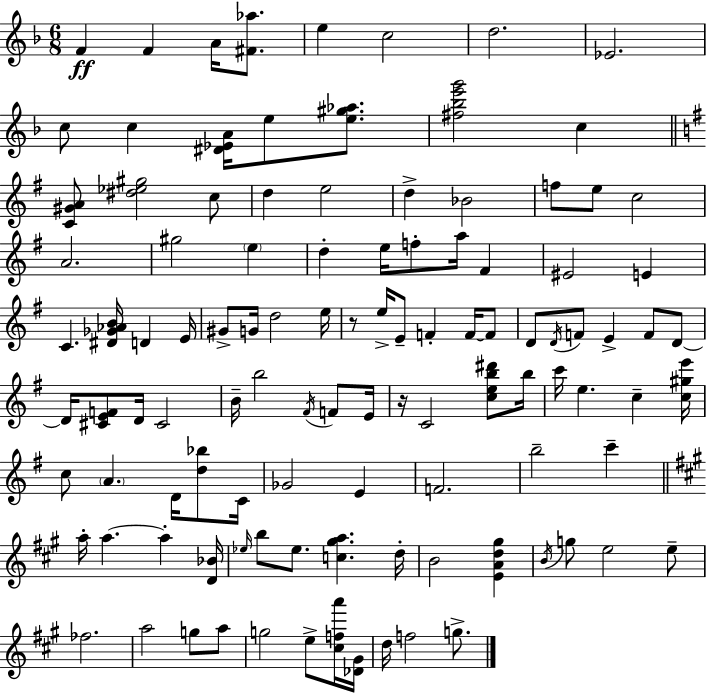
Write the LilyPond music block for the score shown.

{
  \clef treble
  \numericTimeSignature
  \time 6/8
  \key d \minor
  f'4\ff f'4 a'16 <fis' aes''>8. | e''4 c''2 | d''2. | ees'2. | \break c''8 c''4 <dis' ees' a'>16 e''8 <e'' gis'' aes''>8. | <fis'' bes'' e''' g'''>2 c''4 | \bar "||" \break \key g \major <c' gis' a'>8 <dis'' ees'' gis''>2 c''8 | d''4 e''2 | d''4-> bes'2 | f''8 e''8 c''2 | \break a'2. | gis''2 \parenthesize e''4 | d''4-. e''16 f''8-. a''16 fis'4 | eis'2 e'4 | \break c'4. <dis' ges' aes' b'>16 d'4 e'16 | gis'8-> g'16 d''2 e''16 | r8 e''16-> e'8-- f'4-. f'16~ f'8 | d'8 \acciaccatura { d'16 } f'8 e'4-> f'8 d'8~ | \break d'16 <cis' e' f'>8 d'16 cis'2 | b'16-- b''2 \acciaccatura { fis'16 } f'8 e'16 | r16 c'2 <c'' e'' b'' dis'''>8 b''16 | c'''16 e''4. c''4-- <c'' gis'' e'''>16 | \break c''8 \parenthesize a'4. d'16 <d'' bes''>8 c'16 | ges'2 e'4 | f'2. | b''2-- c'''4-- | \break \bar "||" \break \key a \major a''16-. a''4.~ a''4-. <d' bes'>16 | \grace { ees''16 } b''8 ees''8. <c'' gis'' a''>4. d''16-. | b'2 <e' a' d'' gis''>4 | \acciaccatura { b'16 } g''8 e''2 e''8-- | \break fes''2. | a''2 g''8 a''8 | g''2 e''8-> <cis'' f'' a'''>16 <des' gis'>16 | d''16 f''2 g''8.-> | \break \bar "|."
}